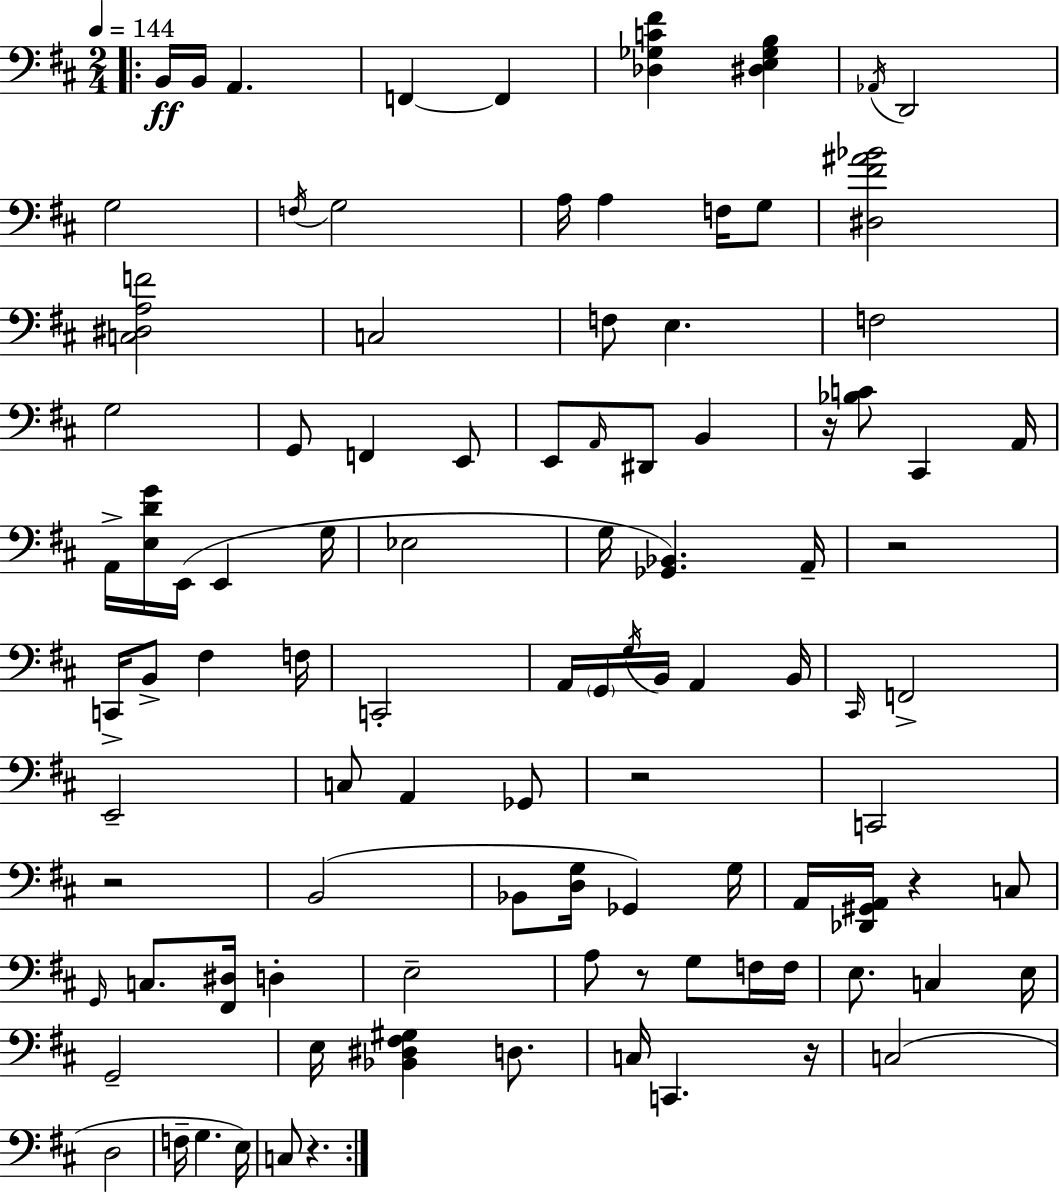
{
  \clef bass
  \numericTimeSignature
  \time 2/4
  \key d \major
  \tempo 4 = 144
  \repeat volta 2 { \bar ".|:" b,16\ff b,16 a,4. | f,4~ f,4 | <des ges c' fis'>4 <dis e ges b>4 | \acciaccatura { aes,16 } d,2 | \break g2 | \acciaccatura { f16 } g2 | a16 a4 f16 g8 | <dis fis' ais' bes'>2 | \break <c dis a f'>2 | c2 | f8 e4. | f2 | \break g2 | g,8 f,4 e,8 | e,8 \grace { a,16 } dis,8 b,4 | r16 <bes c'>8 cis,4 a,16 | \break a,16-> <e d' g'>16 e,16( e,4 g16 | ees2 | g16 <ges, bes,>4.) a,16-- | r2 | \break c,16-> b,8-> fis4 f16 | c,2-. | a,16 \parenthesize g,16 \acciaccatura { g16 } b,16 a,4 b,16 | \grace { cis,16 } f,2-> | \break e,2-- | c8 a,4 ges,8 | r2 | c,2 | \break r2 | b,2( | bes,8 <d g>16 ges,4) g16 | a,16 <des, gis, a,>16 r4 c8 | \break \grace { g,16 } c8. <fis, dis>16 d4-. | e2-- | a8 r8 g8 f16 f16 | e8. c4 e16 | \break g,2-- | e16 <bes, dis fis gis>4 d8. | c16 c,4. r16 | c2( | \break d2 | f16-- g4. e16) | c8 r4. | }
}